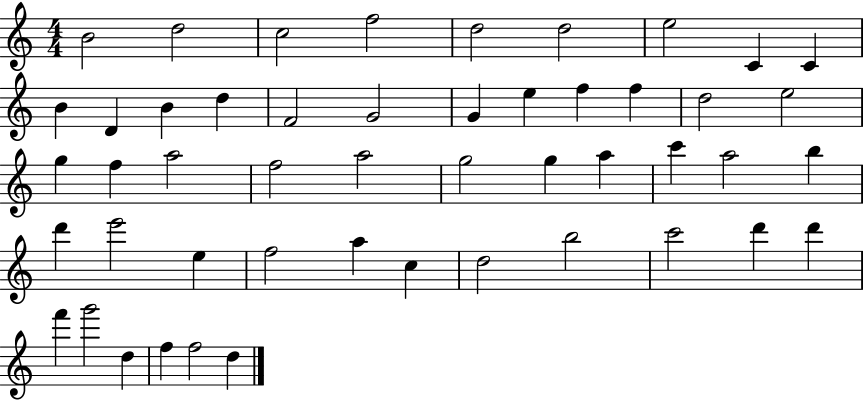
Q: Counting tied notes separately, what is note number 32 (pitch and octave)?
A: B5